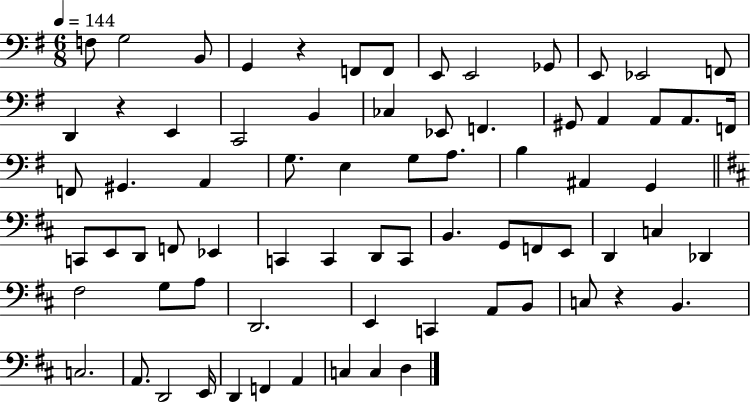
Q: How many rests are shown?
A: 3